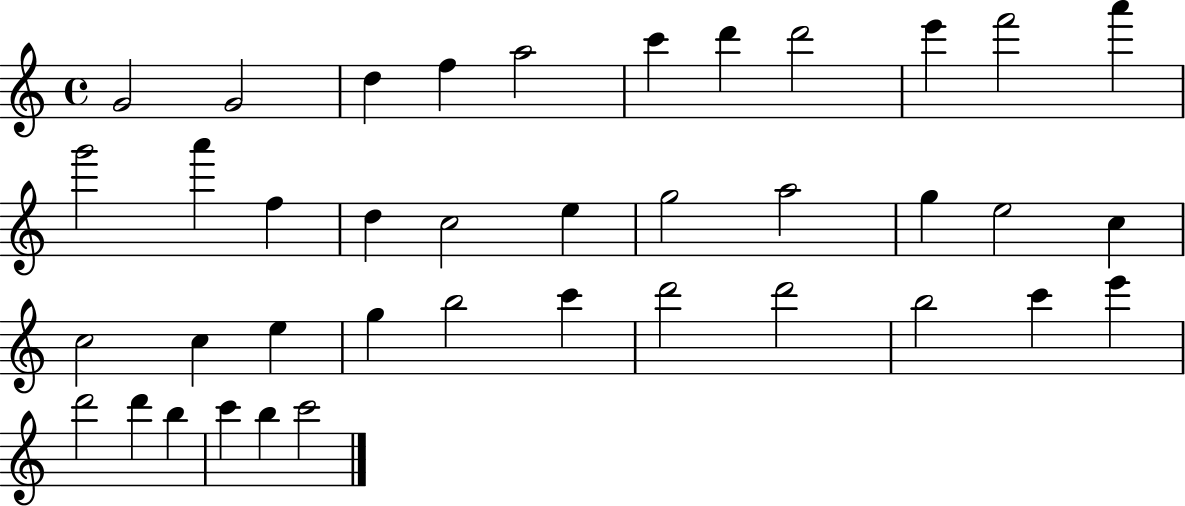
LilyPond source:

{
  \clef treble
  \time 4/4
  \defaultTimeSignature
  \key c \major
  g'2 g'2 | d''4 f''4 a''2 | c'''4 d'''4 d'''2 | e'''4 f'''2 a'''4 | \break g'''2 a'''4 f''4 | d''4 c''2 e''4 | g''2 a''2 | g''4 e''2 c''4 | \break c''2 c''4 e''4 | g''4 b''2 c'''4 | d'''2 d'''2 | b''2 c'''4 e'''4 | \break d'''2 d'''4 b''4 | c'''4 b''4 c'''2 | \bar "|."
}